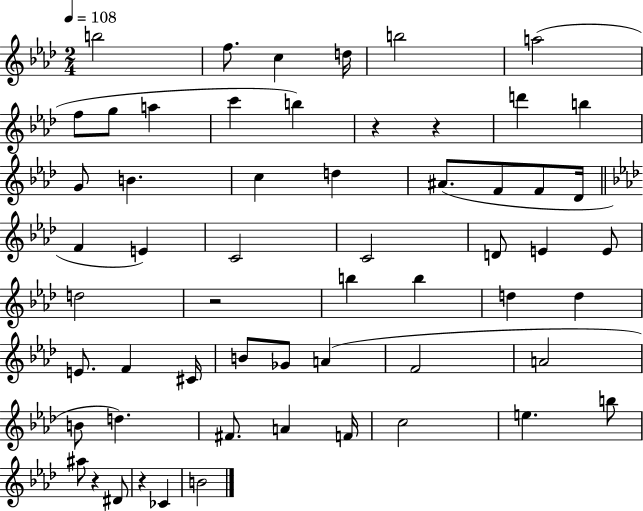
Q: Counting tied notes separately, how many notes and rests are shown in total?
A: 58